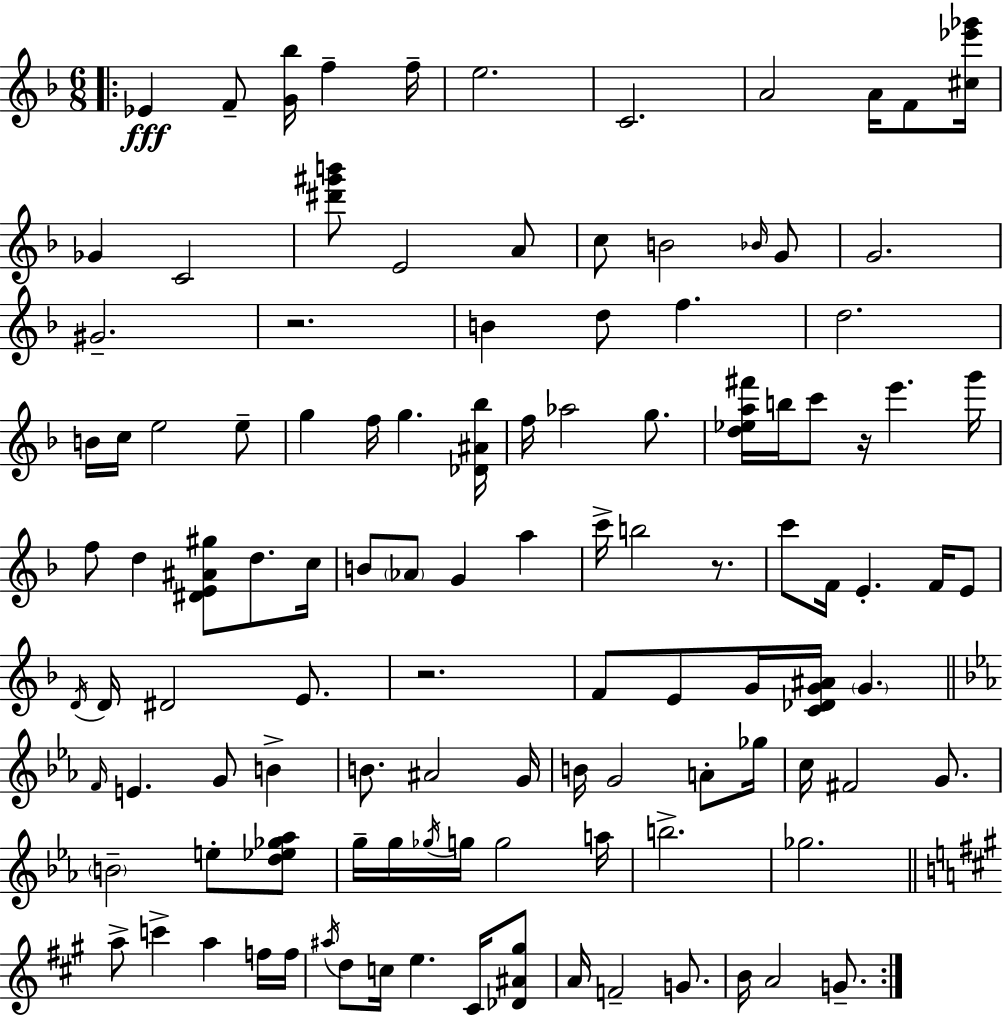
Eb4/q F4/e [G4,Bb5]/s F5/q F5/s E5/h. C4/h. A4/h A4/s F4/e [C#5,Eb6,Gb6]/s Gb4/q C4/h [D#6,G#6,B6]/e E4/h A4/e C5/e B4/h {Bb4/s} G4/e G4/h. G#4/h. R/h. B4/q D5/e F5/q. D5/h. B4/s C5/s E5/h E5/e G5/q F5/s G5/q. [Db4,A#4,Bb5]/s F5/s Ab5/h G5/e. [D5,Eb5,A5,F#6]/s B5/s C6/e R/s E6/q. G6/s F5/e D5/q [D#4,E4,A#4,G#5]/e D5/e. C5/s B4/e Ab4/e G4/q A5/q C6/s B5/h R/e. C6/e F4/s E4/q. F4/s E4/e {D4/s} D4/s D#4/h E4/e. R/h. F4/e E4/e G4/s [C4,Db4,G4,A#4]/s G4/q. {F4/s} E4/q. G4/e B4/q B4/e. A#4/h G4/s B4/s G4/h A4/e Gb5/s C5/s F#4/h G4/e. B4/h E5/e [D5,Eb5,Gb5,Ab5]/e G5/s G5/s {Gb5/s} G5/s G5/h A5/s B5/h. Gb5/h. A5/e C6/q A5/q F5/s F5/s {A#5/s} D5/e C5/s E5/q. C#4/s [Db4,A#4,G#5]/e A4/s F4/h G4/e. B4/s A4/h G4/e.